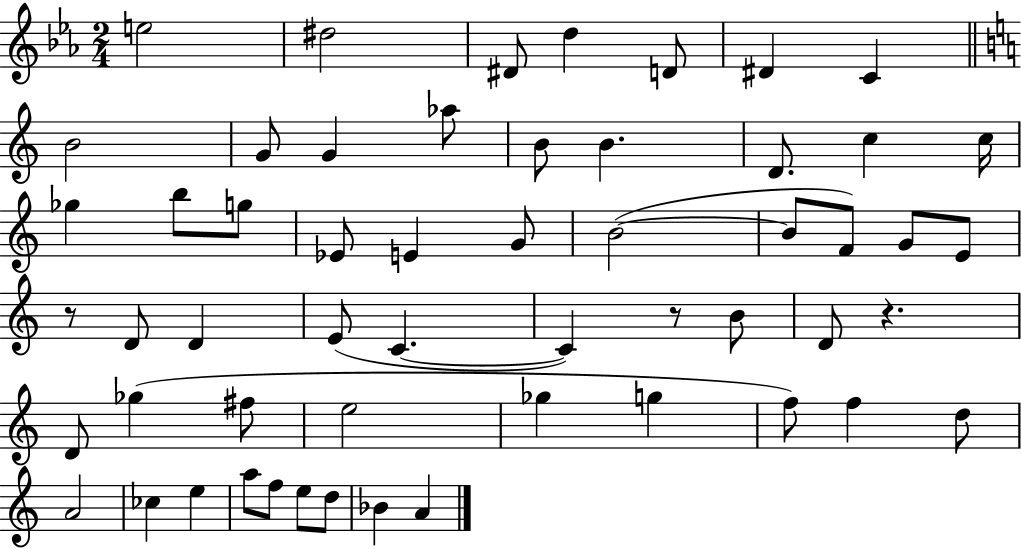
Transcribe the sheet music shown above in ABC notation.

X:1
T:
M:2/4
L:1/8
K:Eb
=e4 | ^d4 | ^D =d2 =D | ^D2 C2 ||
K:C
B4 | G G2 _a | B B3 | D3/2 c2 c/2 |
_g2 b =g | _E =E2 G | (B4- | B F) G E |
z D D2 | (E C3- | C2) z B | D z3 |
D (_g2 ^f | e4 | _g2 =g2 | f) f2 d |
A4 | _c2 e2 | a f e d | _B2 A2 |]